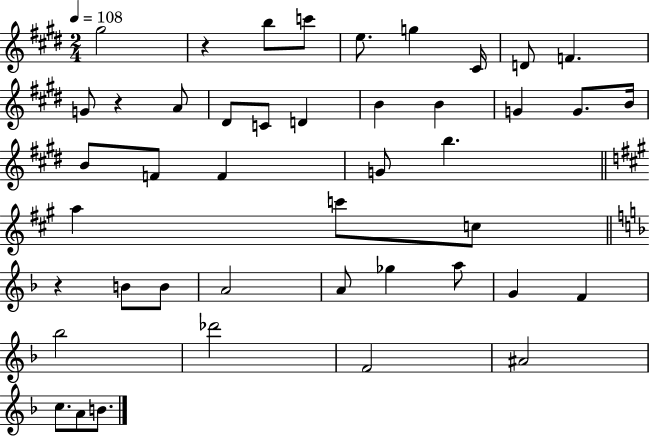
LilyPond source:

{
  \clef treble
  \numericTimeSignature
  \time 2/4
  \key e \major
  \tempo 4 = 108
  gis''2 | r4 b''8 c'''8 | e''8. g''4 cis'16 | d'8 f'4. | \break g'8 r4 a'8 | dis'8 c'8 d'4 | b'4 b'4 | g'4 g'8. b'16 | \break b'8 f'8 f'4 | g'8 b''4. | \bar "||" \break \key a \major a''4 c'''8 c''8 | \bar "||" \break \key d \minor r4 b'8 b'8 | a'2 | a'8 ges''4 a''8 | g'4 f'4 | \break bes''2 | des'''2 | f'2 | ais'2 | \break c''8. a'8 b'8. | \bar "|."
}